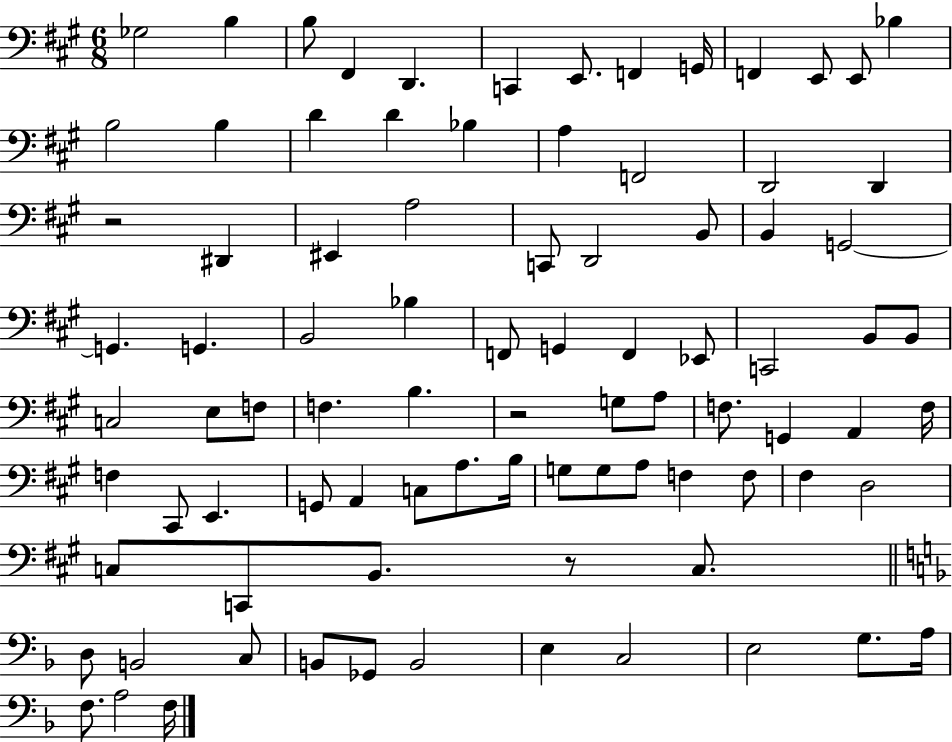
{
  \clef bass
  \numericTimeSignature
  \time 6/8
  \key a \major
  ges2 b4 | b8 fis,4 d,4. | c,4 e,8. f,4 g,16 | f,4 e,8 e,8 bes4 | \break b2 b4 | d'4 d'4 bes4 | a4 f,2 | d,2 d,4 | \break r2 dis,4 | eis,4 a2 | c,8 d,2 b,8 | b,4 g,2~ | \break g,4. g,4. | b,2 bes4 | f,8 g,4 f,4 ees,8 | c,2 b,8 b,8 | \break c2 e8 f8 | f4. b4. | r2 g8 a8 | f8. g,4 a,4 f16 | \break f4 cis,8 e,4. | g,8 a,4 c8 a8. b16 | g8 g8 a8 f4 f8 | fis4 d2 | \break c8 c,8 b,8. r8 c8. | \bar "||" \break \key f \major d8 b,2 c8 | b,8 ges,8 b,2 | e4 c2 | e2 g8. a16 | \break f8. a2 f16 | \bar "|."
}